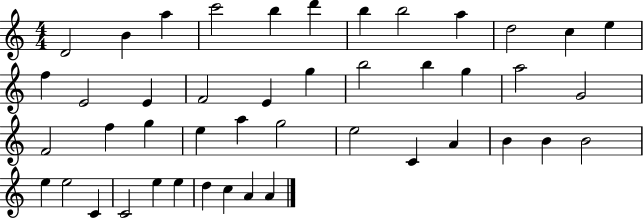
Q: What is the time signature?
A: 4/4